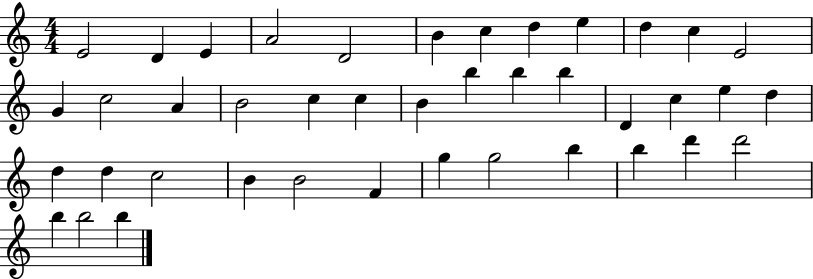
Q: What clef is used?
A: treble